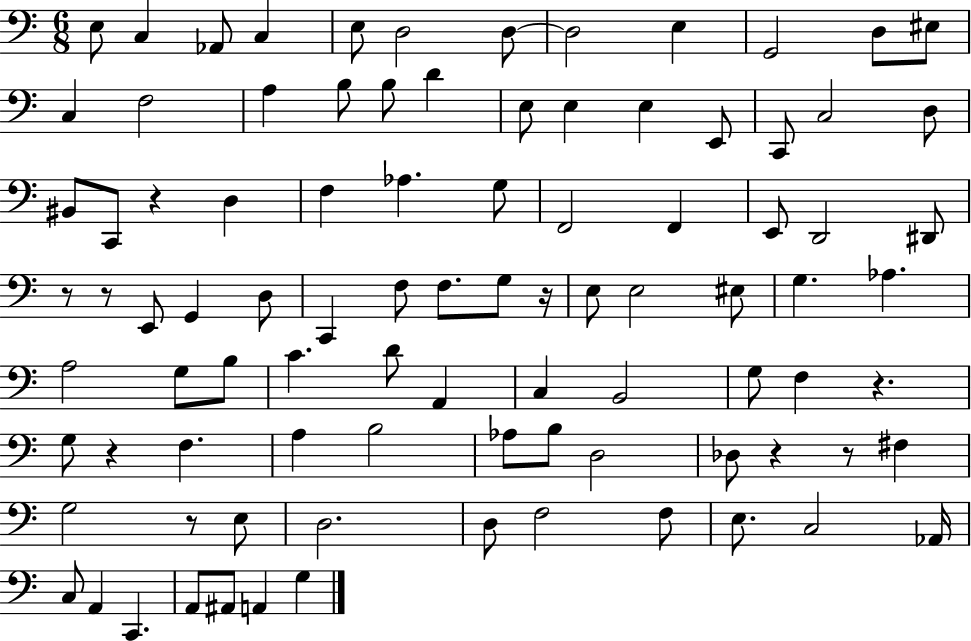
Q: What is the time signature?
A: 6/8